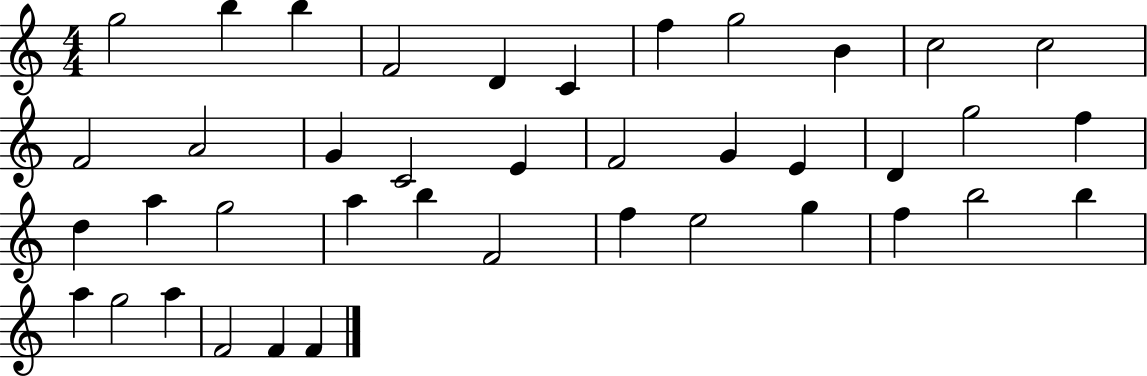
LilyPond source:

{
  \clef treble
  \numericTimeSignature
  \time 4/4
  \key c \major
  g''2 b''4 b''4 | f'2 d'4 c'4 | f''4 g''2 b'4 | c''2 c''2 | \break f'2 a'2 | g'4 c'2 e'4 | f'2 g'4 e'4 | d'4 g''2 f''4 | \break d''4 a''4 g''2 | a''4 b''4 f'2 | f''4 e''2 g''4 | f''4 b''2 b''4 | \break a''4 g''2 a''4 | f'2 f'4 f'4 | \bar "|."
}